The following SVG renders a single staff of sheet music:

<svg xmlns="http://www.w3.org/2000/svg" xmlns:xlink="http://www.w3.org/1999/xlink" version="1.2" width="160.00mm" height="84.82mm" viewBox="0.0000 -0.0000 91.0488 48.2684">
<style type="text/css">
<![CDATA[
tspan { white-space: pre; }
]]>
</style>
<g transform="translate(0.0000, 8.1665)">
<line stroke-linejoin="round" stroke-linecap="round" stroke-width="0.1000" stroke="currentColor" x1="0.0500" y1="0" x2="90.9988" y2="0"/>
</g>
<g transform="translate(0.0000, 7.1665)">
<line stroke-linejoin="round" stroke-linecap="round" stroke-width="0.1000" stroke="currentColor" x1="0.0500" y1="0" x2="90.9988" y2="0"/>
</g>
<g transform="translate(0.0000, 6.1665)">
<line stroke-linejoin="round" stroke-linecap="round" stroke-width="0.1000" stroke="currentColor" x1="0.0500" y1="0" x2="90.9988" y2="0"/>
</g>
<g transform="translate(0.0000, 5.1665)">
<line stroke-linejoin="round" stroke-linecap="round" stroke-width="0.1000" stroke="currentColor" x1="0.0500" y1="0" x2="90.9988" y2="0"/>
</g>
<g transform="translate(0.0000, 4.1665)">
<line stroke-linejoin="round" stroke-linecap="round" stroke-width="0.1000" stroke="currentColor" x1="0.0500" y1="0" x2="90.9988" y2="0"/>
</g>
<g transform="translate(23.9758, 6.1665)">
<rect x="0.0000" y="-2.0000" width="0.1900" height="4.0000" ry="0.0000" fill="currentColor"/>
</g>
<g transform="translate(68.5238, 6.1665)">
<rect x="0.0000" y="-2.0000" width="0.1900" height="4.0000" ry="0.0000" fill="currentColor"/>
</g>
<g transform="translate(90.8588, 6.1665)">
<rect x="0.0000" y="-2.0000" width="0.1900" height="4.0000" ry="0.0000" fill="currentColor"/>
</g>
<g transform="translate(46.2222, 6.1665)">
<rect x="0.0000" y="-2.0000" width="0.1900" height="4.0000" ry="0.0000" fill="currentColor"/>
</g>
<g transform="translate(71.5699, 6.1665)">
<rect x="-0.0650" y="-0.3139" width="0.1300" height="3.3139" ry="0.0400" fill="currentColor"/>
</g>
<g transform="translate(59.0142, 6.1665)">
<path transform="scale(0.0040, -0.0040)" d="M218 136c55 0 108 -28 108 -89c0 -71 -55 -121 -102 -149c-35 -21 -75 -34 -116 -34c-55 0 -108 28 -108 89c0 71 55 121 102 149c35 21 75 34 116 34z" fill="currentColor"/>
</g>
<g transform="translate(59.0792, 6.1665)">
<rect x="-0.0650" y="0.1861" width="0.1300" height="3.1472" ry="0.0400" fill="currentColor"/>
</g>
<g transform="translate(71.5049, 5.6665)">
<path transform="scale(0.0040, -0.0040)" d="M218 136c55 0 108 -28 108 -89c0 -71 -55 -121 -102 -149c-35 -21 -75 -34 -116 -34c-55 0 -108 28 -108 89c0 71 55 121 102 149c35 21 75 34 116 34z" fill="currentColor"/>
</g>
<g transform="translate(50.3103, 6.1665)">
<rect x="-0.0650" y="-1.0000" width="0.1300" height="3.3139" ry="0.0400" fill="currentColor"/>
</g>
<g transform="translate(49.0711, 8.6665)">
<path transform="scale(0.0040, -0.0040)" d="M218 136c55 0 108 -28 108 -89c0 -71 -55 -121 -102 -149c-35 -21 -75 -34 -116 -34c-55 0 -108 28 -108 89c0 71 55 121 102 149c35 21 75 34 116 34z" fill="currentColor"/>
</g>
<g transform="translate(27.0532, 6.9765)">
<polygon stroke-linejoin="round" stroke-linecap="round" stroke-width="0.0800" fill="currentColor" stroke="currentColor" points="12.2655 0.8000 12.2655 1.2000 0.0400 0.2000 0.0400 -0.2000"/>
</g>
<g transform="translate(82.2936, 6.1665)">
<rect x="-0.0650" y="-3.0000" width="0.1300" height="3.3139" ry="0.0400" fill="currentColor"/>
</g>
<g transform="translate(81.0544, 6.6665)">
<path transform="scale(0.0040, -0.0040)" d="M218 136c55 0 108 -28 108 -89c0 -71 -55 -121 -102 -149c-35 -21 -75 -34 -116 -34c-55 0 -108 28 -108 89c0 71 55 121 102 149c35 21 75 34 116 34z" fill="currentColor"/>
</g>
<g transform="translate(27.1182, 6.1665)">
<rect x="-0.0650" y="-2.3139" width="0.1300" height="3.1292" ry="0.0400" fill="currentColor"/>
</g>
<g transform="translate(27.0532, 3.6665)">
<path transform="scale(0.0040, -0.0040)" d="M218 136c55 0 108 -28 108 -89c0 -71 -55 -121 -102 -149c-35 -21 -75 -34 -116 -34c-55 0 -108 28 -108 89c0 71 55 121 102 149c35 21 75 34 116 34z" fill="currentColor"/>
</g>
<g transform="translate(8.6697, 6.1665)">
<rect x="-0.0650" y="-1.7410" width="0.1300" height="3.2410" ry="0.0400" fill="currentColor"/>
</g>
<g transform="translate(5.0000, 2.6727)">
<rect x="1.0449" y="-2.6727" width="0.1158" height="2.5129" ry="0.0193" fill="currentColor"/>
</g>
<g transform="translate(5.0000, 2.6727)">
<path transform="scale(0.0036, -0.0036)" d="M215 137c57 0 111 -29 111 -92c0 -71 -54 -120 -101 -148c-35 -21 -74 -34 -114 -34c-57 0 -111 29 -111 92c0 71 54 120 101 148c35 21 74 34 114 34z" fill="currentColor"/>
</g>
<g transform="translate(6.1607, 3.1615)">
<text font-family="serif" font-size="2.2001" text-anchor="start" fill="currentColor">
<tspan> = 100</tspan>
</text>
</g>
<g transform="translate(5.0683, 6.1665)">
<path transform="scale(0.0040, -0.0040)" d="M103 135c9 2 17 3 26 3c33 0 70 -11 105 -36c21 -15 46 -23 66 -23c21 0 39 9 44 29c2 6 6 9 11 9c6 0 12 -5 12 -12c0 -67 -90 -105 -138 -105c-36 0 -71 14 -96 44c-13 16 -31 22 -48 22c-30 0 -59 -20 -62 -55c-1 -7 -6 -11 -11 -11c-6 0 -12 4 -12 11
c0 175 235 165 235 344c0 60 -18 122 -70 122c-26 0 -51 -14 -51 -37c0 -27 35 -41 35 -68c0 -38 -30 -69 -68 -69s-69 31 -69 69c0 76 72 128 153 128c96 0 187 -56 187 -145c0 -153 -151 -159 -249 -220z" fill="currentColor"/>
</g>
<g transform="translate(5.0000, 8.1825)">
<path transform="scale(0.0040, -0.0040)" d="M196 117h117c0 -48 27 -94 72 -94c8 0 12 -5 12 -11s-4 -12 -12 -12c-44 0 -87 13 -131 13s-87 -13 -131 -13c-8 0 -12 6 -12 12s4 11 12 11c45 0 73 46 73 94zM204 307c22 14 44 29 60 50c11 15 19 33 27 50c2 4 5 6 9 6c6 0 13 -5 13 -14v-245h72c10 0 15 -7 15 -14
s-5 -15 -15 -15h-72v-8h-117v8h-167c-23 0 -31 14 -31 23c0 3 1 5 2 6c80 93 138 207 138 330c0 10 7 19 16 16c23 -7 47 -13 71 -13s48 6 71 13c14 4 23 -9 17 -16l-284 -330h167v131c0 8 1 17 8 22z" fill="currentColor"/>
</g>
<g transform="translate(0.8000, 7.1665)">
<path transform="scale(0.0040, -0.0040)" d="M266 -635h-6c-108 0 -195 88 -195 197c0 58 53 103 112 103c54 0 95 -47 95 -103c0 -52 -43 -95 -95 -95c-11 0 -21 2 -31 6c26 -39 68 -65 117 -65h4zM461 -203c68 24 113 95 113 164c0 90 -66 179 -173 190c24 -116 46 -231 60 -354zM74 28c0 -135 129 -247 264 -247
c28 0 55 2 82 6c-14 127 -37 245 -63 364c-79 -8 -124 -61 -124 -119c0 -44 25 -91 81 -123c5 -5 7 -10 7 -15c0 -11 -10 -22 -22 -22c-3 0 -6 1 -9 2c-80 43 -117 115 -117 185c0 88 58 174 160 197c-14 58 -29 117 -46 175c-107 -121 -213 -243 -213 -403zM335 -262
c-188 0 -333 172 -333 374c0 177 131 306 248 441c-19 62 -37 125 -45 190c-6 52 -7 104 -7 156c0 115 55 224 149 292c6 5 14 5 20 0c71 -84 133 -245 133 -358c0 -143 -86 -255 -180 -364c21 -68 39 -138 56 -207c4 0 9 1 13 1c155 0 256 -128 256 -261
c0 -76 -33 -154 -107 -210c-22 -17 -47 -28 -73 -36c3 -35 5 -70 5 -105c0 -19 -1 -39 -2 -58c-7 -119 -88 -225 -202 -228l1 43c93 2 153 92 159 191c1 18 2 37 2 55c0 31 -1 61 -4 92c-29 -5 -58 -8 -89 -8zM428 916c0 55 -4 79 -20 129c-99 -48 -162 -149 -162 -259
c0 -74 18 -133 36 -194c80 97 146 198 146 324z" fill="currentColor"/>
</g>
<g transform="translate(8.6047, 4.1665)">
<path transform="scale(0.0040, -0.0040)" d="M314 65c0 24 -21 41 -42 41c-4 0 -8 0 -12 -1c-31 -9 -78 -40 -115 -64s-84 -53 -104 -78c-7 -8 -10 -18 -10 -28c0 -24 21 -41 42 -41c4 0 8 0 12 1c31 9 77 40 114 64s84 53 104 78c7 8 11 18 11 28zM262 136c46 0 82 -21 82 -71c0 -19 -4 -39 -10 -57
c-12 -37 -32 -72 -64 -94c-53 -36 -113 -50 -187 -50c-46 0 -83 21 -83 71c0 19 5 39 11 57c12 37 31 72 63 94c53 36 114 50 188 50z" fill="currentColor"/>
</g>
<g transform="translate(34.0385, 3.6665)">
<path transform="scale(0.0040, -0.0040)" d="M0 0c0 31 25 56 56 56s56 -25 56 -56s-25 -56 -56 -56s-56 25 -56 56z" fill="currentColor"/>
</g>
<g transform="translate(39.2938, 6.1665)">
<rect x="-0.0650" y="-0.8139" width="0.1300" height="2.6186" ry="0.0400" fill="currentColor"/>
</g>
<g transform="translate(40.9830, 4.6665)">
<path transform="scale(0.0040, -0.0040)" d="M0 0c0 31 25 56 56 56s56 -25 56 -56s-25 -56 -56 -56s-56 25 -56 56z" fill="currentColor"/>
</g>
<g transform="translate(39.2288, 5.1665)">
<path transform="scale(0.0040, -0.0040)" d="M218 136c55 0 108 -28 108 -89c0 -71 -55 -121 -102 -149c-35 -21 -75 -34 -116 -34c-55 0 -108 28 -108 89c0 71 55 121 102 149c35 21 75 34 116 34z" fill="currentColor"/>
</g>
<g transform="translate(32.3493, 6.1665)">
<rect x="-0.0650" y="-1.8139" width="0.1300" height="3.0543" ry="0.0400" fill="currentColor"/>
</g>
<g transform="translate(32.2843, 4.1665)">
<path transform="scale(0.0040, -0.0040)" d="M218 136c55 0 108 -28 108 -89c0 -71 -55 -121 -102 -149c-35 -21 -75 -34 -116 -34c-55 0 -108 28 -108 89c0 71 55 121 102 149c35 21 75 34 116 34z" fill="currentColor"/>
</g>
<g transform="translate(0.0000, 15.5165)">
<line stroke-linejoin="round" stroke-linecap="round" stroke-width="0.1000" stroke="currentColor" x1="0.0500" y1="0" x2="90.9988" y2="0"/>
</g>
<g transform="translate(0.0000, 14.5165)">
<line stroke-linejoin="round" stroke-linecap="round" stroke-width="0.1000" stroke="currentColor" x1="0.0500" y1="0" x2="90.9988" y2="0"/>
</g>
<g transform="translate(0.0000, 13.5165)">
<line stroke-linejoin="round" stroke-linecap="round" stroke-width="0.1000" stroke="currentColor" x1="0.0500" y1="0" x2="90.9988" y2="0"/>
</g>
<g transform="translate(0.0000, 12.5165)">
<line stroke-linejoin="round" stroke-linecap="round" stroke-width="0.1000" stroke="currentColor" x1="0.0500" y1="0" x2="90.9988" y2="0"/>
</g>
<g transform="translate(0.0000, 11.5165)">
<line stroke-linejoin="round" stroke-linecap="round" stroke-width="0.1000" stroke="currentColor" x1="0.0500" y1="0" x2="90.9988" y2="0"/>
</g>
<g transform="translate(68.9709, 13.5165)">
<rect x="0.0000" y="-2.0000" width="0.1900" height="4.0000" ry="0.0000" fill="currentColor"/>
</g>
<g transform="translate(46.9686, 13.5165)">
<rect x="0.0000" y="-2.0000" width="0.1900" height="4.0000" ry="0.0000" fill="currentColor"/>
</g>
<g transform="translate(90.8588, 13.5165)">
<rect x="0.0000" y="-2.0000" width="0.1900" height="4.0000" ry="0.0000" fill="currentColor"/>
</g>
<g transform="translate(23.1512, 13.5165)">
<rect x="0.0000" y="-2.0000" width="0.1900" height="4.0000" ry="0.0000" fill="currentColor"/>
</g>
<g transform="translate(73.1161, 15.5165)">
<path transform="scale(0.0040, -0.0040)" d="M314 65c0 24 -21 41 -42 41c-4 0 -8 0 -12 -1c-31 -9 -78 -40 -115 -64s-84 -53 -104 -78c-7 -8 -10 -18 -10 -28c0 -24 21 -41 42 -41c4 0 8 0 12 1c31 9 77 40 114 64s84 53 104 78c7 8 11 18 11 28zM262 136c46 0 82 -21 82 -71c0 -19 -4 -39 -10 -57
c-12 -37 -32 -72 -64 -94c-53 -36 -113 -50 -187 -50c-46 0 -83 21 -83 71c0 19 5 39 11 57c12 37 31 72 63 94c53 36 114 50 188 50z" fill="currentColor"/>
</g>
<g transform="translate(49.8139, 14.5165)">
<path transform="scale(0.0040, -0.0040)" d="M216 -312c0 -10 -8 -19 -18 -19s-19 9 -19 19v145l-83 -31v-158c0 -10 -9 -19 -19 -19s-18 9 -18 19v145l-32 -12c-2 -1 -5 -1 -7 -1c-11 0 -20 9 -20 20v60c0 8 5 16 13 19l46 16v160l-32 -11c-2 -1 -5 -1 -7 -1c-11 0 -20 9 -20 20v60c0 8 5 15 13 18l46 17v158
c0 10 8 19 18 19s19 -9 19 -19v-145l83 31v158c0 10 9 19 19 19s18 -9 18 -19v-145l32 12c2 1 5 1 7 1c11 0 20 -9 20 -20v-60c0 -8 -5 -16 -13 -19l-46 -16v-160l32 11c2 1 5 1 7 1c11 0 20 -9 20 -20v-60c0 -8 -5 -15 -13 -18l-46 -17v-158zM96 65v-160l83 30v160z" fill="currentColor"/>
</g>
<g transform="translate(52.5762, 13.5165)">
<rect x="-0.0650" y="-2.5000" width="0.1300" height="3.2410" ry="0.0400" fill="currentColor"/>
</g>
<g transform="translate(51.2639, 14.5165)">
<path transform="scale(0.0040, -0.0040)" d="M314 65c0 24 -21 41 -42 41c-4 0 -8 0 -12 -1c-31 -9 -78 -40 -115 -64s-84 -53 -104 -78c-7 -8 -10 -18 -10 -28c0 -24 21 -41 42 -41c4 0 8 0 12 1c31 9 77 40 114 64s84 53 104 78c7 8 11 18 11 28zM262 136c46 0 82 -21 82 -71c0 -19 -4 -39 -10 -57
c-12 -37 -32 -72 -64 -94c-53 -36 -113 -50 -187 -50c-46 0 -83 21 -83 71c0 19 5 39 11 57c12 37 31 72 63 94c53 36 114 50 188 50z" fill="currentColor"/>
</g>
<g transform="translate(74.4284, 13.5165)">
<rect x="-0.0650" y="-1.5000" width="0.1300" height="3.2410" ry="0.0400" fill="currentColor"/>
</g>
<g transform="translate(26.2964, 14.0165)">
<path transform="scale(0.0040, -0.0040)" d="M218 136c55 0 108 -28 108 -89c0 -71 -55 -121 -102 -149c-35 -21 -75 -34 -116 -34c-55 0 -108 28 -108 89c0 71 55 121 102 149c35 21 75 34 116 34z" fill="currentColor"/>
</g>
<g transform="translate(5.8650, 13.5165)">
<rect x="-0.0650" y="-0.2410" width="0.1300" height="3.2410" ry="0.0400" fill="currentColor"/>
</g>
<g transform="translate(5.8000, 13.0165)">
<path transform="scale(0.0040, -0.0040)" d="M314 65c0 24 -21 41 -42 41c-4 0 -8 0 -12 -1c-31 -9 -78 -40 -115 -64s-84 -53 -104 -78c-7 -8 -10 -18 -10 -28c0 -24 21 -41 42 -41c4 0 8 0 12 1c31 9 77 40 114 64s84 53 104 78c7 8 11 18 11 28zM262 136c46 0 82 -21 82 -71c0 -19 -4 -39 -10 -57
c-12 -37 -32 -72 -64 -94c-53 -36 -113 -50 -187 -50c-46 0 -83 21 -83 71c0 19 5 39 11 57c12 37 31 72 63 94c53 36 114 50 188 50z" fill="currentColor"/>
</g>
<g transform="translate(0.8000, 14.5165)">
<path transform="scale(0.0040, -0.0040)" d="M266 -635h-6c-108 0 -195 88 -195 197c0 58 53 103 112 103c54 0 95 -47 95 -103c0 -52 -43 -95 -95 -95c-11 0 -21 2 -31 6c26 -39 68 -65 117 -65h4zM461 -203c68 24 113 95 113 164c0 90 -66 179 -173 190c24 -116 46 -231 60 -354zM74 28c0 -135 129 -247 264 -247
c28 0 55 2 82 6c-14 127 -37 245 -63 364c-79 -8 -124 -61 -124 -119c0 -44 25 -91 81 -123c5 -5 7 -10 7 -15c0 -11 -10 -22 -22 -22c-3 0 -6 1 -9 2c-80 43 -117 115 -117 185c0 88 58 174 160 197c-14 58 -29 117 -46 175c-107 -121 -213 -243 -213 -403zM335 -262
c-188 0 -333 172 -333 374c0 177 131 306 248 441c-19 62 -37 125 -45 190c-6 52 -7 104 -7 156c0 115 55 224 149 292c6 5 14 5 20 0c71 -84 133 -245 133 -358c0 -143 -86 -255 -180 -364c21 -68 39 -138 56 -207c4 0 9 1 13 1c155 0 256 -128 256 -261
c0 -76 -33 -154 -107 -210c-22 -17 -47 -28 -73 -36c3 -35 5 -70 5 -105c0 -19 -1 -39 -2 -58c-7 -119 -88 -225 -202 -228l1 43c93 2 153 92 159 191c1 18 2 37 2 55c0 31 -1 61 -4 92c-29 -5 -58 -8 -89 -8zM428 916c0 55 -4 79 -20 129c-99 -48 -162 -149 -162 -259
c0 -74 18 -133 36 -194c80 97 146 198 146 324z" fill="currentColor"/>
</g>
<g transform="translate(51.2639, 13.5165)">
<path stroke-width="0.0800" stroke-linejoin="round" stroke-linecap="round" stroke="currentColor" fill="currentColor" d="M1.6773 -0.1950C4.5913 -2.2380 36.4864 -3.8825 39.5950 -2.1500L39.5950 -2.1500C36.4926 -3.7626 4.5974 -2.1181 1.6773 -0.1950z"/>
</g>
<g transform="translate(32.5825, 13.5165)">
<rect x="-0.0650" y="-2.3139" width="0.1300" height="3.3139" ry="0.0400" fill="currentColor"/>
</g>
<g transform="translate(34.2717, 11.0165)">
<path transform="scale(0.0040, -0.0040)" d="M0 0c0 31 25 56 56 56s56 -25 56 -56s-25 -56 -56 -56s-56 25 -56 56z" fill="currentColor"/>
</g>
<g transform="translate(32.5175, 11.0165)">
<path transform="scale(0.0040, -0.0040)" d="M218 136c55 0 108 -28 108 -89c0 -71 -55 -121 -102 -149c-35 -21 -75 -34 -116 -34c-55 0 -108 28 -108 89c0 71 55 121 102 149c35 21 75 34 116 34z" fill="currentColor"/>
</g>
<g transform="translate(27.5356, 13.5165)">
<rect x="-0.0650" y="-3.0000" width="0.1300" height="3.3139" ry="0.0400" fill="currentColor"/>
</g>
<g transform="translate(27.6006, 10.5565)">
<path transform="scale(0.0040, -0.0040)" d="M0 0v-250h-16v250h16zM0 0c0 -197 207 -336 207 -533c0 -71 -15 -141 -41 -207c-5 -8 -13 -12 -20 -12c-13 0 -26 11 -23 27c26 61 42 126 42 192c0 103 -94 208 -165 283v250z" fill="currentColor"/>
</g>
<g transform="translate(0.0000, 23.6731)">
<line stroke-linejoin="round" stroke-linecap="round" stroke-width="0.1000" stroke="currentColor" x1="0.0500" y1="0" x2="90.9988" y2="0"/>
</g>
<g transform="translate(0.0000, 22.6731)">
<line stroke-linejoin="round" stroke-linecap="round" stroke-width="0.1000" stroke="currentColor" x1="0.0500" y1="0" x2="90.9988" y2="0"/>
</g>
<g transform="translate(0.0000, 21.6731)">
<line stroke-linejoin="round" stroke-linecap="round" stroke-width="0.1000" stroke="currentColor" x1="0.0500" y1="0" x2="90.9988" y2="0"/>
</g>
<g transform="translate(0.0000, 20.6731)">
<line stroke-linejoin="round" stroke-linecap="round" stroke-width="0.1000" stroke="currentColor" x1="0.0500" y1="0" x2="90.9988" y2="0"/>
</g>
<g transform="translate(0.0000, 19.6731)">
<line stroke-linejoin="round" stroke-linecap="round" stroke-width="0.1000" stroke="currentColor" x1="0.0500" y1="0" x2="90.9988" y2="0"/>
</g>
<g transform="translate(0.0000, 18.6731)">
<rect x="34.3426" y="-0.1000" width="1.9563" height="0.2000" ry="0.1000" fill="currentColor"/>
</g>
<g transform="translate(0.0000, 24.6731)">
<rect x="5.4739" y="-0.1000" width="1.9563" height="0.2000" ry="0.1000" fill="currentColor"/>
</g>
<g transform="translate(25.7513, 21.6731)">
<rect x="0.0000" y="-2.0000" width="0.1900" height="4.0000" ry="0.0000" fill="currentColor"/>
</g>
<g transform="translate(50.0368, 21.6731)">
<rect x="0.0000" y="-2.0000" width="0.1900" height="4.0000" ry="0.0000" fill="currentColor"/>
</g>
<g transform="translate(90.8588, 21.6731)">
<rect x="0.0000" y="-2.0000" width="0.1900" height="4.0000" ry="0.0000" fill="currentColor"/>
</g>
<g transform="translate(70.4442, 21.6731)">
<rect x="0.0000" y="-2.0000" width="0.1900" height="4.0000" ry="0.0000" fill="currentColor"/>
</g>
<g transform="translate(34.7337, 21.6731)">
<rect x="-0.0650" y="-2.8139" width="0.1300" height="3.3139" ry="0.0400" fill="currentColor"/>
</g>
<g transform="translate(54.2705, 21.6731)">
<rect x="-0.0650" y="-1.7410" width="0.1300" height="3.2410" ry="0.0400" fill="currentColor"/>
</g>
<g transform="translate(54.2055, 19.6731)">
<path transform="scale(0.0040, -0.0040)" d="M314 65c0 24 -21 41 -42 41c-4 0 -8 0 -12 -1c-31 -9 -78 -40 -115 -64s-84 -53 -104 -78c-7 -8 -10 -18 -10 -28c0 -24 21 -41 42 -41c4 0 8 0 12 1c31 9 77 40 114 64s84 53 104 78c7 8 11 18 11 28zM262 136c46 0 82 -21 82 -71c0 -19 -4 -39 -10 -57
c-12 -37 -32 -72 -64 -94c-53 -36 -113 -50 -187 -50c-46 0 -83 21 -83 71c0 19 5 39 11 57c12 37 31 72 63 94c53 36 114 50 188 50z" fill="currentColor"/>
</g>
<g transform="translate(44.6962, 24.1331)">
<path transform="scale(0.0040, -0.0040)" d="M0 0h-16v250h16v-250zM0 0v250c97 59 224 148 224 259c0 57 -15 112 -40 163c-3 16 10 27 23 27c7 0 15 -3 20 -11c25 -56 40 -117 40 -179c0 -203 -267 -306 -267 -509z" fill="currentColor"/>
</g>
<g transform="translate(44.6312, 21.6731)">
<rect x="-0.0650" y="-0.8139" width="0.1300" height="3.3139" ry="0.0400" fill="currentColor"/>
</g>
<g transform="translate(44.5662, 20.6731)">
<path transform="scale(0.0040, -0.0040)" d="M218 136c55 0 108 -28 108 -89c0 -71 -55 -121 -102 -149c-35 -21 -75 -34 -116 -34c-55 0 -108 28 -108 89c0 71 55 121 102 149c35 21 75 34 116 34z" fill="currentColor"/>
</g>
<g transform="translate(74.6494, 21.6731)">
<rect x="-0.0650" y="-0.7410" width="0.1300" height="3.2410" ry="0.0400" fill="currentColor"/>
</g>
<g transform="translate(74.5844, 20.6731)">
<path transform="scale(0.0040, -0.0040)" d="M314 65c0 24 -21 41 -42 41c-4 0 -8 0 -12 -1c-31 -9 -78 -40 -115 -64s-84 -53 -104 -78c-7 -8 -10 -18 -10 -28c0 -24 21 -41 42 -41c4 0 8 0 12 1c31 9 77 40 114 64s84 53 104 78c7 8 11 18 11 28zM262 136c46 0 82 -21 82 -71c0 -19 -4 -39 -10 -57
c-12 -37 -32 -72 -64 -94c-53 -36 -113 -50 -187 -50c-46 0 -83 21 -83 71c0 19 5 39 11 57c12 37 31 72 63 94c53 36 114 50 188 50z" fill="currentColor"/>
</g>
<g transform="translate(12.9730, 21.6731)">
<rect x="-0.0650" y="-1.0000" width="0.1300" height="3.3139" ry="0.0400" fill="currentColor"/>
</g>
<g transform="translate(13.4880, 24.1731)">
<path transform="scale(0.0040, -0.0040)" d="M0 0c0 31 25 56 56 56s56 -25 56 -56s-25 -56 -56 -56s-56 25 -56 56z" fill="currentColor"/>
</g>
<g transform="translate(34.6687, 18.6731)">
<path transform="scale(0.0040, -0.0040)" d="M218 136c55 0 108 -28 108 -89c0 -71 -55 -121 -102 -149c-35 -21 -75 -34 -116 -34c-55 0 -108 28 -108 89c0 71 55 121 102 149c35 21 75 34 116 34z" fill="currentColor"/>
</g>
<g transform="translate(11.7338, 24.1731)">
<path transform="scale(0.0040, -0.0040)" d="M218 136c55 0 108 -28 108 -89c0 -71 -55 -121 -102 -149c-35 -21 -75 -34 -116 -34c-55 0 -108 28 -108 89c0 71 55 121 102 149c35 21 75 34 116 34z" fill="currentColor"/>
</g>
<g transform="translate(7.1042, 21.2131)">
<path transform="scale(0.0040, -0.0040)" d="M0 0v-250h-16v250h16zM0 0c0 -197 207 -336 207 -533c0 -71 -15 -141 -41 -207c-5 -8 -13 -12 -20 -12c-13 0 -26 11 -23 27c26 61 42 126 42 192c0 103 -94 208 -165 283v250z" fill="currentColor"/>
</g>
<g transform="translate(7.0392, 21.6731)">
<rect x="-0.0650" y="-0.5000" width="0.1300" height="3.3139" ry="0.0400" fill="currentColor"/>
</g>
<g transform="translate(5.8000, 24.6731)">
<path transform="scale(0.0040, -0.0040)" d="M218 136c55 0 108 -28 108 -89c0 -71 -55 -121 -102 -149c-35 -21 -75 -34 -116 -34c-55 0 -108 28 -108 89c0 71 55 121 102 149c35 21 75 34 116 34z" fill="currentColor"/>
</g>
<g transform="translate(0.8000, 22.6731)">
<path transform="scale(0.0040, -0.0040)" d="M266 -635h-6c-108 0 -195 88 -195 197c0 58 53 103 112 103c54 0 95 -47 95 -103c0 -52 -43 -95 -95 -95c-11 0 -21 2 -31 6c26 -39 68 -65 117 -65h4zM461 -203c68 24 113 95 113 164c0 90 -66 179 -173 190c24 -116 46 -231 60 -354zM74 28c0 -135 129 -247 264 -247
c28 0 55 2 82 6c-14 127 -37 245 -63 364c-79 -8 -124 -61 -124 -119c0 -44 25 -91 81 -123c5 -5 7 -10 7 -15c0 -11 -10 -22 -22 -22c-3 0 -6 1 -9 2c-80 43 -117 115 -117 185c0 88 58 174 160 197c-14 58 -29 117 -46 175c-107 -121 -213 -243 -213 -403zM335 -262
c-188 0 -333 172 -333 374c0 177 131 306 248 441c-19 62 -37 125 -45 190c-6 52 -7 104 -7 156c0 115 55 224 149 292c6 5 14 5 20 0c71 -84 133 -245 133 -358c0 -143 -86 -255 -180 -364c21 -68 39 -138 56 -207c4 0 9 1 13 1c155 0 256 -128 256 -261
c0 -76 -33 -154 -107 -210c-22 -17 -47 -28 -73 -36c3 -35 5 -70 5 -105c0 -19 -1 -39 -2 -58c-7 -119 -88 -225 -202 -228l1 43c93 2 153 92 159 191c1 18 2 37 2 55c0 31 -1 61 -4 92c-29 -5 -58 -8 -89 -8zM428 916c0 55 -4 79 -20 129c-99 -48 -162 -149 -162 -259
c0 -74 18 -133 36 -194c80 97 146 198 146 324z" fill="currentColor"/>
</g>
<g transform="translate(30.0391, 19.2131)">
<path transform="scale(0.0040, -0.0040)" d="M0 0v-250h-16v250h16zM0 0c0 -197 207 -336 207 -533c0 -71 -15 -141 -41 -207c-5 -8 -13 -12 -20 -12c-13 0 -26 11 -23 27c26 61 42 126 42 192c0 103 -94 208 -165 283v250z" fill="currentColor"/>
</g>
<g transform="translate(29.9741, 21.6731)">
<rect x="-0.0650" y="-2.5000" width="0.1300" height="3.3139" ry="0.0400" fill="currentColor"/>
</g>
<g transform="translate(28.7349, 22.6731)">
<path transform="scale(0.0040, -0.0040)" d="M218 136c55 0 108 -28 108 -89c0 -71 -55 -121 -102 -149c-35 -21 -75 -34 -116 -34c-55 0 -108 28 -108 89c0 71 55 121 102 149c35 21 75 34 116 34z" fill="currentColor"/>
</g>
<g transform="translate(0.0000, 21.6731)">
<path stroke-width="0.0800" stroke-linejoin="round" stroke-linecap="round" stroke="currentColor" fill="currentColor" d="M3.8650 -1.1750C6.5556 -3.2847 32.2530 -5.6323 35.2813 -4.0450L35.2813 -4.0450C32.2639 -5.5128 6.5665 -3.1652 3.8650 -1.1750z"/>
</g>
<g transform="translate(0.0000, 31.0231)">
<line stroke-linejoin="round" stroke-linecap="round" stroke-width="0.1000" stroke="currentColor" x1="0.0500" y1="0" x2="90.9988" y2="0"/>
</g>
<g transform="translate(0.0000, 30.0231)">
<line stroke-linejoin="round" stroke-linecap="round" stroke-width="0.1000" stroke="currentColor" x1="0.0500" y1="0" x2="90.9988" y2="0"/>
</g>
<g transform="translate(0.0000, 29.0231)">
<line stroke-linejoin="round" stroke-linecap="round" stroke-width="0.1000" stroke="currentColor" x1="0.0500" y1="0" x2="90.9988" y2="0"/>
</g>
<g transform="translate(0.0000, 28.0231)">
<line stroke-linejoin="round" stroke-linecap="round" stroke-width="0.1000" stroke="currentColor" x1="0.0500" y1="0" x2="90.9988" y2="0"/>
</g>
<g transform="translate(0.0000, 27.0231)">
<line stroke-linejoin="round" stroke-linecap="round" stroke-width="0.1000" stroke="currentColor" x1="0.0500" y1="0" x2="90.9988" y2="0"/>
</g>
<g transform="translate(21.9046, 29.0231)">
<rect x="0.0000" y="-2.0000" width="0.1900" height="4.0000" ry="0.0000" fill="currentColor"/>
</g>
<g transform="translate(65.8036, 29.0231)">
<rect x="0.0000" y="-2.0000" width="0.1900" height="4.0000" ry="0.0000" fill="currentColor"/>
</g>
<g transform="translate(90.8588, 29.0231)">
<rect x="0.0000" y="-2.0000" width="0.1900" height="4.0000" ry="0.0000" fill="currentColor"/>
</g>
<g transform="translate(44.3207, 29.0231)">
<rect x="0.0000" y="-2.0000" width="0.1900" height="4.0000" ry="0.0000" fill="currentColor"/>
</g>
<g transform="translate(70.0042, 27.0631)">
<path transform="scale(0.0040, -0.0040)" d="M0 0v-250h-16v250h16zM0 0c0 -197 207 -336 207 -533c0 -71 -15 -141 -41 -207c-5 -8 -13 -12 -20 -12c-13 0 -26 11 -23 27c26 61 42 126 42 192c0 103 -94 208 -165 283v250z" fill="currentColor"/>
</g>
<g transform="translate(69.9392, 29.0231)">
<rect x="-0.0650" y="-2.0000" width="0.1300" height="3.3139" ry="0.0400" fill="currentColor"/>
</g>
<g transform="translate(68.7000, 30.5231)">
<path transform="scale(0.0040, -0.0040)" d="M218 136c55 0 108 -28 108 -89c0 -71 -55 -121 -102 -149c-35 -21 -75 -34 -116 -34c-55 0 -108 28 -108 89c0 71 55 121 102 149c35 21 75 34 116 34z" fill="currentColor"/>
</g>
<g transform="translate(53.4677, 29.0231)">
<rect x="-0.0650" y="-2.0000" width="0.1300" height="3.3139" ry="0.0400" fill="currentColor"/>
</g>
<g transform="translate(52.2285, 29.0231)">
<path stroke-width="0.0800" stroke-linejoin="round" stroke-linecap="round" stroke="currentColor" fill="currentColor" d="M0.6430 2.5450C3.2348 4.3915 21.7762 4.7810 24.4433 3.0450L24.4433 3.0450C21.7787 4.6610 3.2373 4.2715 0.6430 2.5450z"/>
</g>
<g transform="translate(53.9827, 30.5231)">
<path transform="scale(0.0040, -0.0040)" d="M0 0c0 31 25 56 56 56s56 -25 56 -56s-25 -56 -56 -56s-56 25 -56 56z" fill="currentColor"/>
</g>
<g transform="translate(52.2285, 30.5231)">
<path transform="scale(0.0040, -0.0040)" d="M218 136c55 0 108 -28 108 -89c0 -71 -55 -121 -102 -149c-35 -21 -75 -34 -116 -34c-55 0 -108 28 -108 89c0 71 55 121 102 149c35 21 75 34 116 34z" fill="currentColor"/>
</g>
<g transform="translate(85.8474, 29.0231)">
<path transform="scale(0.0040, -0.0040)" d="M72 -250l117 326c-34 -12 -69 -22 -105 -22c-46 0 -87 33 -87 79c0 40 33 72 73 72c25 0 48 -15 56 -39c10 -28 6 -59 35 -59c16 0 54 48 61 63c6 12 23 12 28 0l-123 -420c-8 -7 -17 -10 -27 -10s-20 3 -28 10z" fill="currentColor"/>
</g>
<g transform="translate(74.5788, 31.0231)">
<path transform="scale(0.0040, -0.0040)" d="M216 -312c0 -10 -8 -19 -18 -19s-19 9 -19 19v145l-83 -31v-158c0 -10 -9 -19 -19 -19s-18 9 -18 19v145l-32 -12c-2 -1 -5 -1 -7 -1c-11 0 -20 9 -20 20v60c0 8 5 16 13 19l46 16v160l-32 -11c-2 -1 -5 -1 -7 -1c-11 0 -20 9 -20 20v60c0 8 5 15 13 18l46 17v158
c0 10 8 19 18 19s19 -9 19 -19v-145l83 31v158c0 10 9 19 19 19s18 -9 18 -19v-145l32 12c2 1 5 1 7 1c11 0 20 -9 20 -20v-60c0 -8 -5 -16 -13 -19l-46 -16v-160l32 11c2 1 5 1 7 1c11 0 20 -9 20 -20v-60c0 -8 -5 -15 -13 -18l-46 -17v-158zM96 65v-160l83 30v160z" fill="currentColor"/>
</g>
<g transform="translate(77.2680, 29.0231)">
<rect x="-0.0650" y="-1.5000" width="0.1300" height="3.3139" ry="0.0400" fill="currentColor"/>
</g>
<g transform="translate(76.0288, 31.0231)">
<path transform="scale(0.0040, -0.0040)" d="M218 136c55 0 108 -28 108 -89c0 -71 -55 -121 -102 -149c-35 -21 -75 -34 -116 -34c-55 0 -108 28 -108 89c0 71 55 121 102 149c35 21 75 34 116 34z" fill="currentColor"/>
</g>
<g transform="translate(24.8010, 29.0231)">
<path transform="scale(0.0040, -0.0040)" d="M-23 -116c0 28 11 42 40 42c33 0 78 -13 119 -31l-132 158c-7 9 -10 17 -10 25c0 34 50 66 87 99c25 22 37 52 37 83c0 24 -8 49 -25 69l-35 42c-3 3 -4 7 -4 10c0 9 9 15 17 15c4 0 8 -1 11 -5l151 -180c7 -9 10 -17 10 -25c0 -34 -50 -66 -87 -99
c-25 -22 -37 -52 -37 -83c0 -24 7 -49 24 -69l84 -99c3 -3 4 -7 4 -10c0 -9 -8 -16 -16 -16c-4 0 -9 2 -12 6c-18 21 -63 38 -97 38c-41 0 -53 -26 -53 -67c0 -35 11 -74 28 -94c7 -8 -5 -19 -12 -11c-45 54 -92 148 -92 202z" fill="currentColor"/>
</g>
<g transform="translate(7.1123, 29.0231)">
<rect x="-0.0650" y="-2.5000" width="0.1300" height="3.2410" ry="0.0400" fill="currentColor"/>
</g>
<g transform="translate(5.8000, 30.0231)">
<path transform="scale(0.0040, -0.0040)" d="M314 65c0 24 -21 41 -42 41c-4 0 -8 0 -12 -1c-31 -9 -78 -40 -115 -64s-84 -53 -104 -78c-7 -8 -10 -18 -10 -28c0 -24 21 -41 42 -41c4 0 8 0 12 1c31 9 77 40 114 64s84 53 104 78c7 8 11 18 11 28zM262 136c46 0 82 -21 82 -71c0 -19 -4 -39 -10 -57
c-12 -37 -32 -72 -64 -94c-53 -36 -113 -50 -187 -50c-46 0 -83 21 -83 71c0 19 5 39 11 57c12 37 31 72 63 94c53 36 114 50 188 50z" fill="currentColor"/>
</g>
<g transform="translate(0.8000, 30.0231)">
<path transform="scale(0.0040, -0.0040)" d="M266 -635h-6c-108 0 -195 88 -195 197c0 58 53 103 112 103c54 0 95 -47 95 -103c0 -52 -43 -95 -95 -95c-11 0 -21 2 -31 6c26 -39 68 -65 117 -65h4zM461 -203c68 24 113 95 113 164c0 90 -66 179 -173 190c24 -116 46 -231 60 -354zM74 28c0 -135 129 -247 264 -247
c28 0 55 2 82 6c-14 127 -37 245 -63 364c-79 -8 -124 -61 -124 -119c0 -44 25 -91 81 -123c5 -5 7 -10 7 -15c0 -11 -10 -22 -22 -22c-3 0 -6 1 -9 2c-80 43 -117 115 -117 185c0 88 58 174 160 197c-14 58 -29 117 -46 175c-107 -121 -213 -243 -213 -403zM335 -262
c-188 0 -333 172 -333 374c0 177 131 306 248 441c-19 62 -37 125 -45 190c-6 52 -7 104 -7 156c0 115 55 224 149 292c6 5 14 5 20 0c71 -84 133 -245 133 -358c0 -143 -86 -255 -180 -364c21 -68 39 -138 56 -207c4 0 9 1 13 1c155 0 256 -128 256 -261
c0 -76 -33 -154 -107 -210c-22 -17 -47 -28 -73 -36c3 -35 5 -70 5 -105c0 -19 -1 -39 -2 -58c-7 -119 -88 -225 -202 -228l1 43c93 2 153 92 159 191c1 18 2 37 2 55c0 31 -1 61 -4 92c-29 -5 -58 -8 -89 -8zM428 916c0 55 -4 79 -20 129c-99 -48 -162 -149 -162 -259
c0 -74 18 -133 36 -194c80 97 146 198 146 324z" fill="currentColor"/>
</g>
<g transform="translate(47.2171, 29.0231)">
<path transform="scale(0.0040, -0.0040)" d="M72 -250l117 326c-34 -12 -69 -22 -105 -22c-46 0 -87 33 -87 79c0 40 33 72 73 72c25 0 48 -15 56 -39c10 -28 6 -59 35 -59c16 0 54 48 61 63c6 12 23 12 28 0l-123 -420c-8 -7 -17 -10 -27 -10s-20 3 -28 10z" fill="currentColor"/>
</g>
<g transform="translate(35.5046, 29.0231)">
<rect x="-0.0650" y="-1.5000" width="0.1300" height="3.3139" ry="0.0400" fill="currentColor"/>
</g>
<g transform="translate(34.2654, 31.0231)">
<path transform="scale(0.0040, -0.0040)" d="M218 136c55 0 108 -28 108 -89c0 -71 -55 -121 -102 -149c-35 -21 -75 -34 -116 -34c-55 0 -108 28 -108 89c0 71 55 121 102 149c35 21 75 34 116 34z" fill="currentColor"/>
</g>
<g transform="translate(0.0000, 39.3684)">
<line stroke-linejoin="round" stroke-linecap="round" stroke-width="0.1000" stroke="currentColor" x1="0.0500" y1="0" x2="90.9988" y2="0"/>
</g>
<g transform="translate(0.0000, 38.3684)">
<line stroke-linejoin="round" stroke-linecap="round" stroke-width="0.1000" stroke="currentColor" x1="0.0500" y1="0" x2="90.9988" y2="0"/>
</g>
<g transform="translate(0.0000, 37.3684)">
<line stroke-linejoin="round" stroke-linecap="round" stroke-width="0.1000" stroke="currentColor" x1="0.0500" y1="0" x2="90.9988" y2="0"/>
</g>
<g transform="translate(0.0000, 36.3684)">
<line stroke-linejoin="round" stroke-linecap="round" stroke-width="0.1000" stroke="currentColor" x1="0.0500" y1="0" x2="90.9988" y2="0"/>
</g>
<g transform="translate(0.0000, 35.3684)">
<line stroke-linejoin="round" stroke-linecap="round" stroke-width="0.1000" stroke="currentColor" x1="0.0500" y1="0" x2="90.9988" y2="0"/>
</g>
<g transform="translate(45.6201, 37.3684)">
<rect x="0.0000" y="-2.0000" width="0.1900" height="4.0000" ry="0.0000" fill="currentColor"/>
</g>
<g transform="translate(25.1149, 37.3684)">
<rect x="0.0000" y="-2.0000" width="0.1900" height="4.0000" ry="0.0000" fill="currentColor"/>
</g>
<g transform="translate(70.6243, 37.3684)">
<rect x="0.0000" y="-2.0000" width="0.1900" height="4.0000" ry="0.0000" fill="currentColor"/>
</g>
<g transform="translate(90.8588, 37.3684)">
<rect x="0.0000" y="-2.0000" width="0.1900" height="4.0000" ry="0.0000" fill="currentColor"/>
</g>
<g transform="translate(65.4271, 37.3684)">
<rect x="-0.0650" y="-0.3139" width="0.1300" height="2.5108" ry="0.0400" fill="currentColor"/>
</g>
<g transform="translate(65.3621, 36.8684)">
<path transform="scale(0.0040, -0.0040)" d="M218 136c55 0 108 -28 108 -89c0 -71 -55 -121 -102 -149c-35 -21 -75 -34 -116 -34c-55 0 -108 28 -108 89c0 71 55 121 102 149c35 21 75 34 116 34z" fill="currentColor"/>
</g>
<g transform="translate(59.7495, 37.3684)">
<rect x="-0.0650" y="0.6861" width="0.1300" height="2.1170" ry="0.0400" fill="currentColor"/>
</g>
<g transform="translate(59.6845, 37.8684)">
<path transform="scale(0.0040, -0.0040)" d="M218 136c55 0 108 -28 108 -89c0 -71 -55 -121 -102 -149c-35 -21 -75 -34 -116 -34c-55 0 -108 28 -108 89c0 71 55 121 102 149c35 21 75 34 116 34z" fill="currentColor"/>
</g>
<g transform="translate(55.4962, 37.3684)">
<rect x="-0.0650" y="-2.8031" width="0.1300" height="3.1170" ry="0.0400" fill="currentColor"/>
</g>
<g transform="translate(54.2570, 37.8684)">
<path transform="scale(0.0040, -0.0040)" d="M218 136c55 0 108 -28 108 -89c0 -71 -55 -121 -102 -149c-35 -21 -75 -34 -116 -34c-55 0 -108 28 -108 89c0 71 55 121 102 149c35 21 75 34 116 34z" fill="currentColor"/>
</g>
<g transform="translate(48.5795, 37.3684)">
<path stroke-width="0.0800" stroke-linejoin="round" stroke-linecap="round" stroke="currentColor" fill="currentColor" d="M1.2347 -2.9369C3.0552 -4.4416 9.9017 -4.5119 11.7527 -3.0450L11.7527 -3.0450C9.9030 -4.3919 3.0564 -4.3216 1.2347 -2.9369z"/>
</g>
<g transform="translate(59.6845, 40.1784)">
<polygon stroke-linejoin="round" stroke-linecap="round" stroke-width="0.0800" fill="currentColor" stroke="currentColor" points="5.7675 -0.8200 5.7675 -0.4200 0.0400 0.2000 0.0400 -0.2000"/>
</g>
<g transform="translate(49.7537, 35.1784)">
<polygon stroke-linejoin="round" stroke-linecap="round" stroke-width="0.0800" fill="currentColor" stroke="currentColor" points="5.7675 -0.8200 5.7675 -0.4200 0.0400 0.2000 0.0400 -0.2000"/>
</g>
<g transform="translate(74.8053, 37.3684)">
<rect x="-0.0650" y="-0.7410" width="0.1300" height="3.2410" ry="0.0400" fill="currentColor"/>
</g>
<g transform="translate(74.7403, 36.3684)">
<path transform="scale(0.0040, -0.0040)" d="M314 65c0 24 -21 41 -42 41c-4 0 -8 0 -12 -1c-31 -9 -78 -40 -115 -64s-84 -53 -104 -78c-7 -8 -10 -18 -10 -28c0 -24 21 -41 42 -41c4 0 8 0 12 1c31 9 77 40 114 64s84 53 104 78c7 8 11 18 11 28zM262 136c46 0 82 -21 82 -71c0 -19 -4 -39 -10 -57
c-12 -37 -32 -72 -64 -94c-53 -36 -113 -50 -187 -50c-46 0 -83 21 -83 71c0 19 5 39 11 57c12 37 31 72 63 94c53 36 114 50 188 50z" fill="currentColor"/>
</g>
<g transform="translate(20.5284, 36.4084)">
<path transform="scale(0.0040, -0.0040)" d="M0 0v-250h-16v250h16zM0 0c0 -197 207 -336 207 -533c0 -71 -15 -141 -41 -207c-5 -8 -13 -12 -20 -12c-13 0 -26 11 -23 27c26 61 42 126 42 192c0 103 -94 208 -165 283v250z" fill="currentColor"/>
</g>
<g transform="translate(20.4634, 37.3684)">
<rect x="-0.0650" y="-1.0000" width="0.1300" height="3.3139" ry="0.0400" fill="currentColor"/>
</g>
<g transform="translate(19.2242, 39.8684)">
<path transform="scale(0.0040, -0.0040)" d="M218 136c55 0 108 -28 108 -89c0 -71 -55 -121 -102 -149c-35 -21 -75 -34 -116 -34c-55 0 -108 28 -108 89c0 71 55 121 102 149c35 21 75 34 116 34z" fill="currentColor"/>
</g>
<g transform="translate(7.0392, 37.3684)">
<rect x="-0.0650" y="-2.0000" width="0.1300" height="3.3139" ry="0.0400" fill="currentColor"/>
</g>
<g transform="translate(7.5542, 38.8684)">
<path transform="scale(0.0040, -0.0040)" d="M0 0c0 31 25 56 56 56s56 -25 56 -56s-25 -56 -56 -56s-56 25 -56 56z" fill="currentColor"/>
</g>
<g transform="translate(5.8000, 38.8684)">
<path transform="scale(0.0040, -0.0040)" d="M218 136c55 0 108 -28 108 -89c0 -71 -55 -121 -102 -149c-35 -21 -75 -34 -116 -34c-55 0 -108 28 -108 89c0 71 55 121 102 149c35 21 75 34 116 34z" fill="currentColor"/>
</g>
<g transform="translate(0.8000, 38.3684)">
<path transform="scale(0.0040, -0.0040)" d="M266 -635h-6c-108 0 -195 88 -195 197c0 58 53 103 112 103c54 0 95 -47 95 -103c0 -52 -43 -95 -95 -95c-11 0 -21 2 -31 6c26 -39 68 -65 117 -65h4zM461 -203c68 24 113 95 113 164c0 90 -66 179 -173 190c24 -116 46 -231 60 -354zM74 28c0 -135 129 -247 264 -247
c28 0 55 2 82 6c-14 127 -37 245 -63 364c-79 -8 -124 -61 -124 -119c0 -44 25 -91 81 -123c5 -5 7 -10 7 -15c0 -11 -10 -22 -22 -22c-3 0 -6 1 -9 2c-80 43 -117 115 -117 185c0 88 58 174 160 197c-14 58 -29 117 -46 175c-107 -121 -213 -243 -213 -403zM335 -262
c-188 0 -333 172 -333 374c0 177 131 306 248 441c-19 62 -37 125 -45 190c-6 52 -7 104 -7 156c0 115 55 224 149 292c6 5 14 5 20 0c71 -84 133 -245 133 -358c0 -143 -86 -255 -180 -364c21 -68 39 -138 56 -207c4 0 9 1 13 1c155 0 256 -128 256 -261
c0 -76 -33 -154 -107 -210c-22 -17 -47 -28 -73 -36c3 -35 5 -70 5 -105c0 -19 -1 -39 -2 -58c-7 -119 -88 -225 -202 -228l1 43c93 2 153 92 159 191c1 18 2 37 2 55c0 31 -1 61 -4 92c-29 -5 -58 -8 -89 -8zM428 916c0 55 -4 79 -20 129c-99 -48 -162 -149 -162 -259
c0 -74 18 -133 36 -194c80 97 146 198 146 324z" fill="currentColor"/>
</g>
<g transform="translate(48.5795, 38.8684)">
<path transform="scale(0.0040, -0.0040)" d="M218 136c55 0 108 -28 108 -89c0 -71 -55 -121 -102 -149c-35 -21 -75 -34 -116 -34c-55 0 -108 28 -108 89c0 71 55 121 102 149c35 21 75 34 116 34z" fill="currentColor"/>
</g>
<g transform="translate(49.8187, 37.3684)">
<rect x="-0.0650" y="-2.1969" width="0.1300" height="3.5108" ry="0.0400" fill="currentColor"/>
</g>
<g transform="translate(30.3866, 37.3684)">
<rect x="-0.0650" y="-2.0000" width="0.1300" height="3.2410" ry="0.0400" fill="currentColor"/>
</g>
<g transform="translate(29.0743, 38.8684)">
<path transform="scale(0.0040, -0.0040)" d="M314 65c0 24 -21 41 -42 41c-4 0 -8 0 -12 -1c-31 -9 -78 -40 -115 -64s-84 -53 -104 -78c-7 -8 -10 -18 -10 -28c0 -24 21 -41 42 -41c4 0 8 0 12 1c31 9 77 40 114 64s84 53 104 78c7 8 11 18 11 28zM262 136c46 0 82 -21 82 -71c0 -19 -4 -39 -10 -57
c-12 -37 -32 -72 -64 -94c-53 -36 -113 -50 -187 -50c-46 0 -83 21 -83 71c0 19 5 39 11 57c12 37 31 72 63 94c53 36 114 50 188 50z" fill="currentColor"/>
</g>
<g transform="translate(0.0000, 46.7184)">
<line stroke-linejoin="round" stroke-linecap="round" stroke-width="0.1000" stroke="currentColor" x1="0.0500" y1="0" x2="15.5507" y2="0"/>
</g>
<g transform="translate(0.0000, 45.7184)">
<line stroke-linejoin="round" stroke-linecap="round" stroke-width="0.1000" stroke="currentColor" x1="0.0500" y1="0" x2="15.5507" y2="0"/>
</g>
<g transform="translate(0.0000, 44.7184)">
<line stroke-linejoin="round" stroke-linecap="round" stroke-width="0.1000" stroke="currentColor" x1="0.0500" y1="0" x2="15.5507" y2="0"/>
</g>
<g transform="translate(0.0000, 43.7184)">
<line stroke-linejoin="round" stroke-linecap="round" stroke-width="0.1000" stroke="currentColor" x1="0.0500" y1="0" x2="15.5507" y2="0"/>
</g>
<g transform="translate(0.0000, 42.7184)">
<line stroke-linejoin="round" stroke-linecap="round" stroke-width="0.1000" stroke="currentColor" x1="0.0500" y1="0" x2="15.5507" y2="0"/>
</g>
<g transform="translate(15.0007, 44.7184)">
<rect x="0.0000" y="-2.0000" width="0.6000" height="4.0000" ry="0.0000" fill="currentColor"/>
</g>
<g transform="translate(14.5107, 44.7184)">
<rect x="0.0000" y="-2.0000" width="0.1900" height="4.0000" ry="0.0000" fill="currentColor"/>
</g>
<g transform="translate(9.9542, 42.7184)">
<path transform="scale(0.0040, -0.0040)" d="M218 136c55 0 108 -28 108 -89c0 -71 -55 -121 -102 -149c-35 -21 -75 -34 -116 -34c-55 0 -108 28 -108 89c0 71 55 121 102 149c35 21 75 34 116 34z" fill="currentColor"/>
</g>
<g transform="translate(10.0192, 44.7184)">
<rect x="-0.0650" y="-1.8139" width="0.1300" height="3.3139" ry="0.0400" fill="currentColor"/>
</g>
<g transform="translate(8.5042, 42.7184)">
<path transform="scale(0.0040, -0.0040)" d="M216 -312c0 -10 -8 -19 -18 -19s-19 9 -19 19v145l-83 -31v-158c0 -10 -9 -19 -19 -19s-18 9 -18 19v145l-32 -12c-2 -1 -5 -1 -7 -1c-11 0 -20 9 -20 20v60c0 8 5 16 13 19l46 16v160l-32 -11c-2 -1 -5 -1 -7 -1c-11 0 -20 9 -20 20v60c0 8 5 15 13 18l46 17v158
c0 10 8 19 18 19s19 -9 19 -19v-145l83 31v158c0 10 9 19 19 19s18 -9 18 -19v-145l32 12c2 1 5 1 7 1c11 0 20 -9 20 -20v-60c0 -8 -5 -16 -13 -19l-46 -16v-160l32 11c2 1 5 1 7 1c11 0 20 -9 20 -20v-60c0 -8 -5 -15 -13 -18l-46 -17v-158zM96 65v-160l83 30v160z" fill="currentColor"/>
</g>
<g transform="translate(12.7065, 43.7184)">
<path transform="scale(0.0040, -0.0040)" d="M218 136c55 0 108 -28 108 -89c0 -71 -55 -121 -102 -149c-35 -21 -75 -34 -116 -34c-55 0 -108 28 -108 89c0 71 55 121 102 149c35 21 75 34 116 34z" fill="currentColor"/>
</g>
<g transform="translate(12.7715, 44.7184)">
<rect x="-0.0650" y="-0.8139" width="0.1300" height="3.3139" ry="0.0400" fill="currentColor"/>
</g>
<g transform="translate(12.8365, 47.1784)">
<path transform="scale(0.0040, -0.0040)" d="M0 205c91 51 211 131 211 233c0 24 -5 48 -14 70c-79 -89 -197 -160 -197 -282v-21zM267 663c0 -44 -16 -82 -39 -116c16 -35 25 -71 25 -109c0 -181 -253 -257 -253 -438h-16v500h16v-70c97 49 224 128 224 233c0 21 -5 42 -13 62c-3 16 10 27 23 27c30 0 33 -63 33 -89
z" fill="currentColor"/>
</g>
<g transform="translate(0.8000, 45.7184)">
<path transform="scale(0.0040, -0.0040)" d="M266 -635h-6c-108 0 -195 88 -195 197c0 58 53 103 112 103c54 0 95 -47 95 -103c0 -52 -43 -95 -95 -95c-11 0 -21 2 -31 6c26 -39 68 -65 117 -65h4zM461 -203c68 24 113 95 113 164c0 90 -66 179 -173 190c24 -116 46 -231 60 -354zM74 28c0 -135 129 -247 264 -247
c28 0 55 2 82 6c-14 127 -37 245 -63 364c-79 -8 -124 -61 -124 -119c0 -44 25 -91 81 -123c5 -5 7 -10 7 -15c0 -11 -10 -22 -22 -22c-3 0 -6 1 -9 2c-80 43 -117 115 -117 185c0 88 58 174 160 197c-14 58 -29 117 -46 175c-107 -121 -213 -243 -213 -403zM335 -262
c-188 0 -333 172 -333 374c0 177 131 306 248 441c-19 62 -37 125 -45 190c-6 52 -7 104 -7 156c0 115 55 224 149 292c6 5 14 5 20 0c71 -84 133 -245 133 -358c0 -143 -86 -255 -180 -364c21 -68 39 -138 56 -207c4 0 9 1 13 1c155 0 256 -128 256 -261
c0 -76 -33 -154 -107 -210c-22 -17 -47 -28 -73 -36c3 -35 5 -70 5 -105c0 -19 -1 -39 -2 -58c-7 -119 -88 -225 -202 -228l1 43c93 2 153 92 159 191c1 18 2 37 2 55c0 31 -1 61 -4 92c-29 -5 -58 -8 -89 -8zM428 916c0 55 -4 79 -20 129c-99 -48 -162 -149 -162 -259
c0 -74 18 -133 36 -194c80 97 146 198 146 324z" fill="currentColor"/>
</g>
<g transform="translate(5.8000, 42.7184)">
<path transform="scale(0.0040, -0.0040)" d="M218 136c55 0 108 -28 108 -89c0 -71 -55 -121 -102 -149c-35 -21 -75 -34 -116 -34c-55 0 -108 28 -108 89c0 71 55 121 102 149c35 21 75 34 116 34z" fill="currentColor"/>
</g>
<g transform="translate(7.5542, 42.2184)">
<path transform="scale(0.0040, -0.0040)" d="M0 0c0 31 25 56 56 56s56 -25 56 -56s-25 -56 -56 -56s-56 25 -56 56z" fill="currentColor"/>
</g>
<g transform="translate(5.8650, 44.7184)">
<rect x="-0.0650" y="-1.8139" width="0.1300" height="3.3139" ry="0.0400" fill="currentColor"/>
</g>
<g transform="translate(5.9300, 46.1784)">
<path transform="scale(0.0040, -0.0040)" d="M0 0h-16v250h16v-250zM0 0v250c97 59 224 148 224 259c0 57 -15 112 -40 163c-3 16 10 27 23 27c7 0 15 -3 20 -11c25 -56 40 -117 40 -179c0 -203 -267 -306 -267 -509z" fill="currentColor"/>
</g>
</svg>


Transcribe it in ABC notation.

X:1
T:
M:2/4
L:1/8
Q:1/4=100
K:C
f4 | g f3/2 d3/2 | D2 B2 | c2 A2 |
c4 | A g3 | (^G4 | E4 |
C D3 | G a2) d | f4 | d4 |
G4 | z2 E2 | z (F3 | F ^E2) z |
F3 D | F4 | (F A A) c | d4 |
f3/2 ^f2 d/2 |]